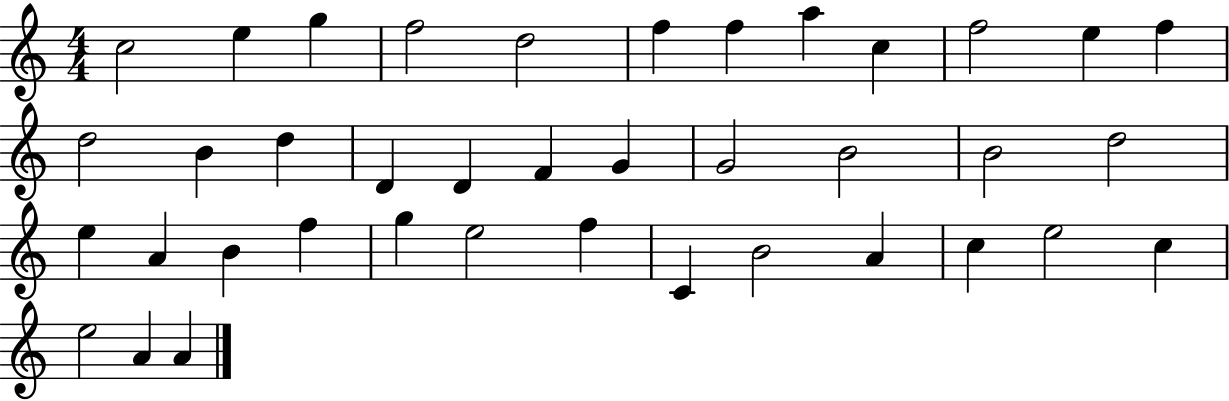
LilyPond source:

{
  \clef treble
  \numericTimeSignature
  \time 4/4
  \key c \major
  c''2 e''4 g''4 | f''2 d''2 | f''4 f''4 a''4 c''4 | f''2 e''4 f''4 | \break d''2 b'4 d''4 | d'4 d'4 f'4 g'4 | g'2 b'2 | b'2 d''2 | \break e''4 a'4 b'4 f''4 | g''4 e''2 f''4 | c'4 b'2 a'4 | c''4 e''2 c''4 | \break e''2 a'4 a'4 | \bar "|."
}